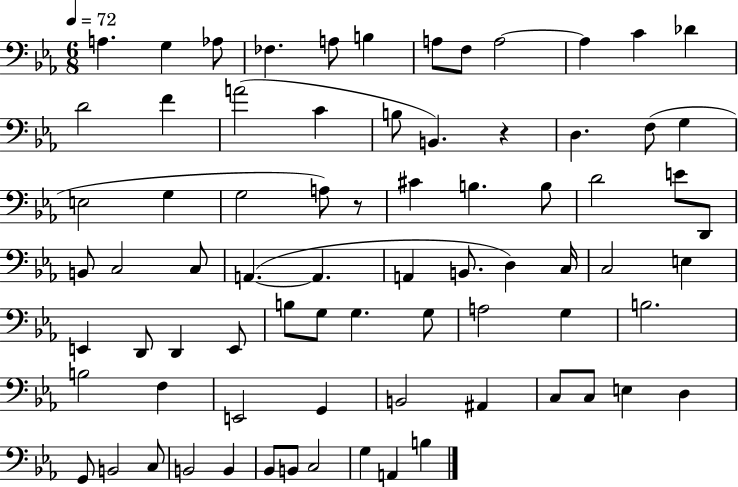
{
  \clef bass
  \numericTimeSignature
  \time 6/8
  \key ees \major
  \tempo 4 = 72
  a4. g4 aes8 | fes4. a8 b4 | a8 f8 a2~ | a4 c'4 des'4 | \break d'2 f'4 | a'2( c'4 | b8 b,4.) r4 | d4. f8( g4 | \break e2 g4 | g2 a8) r8 | cis'4 b4. b8 | d'2 e'8 d,8 | \break b,8 c2 c8 | a,4.~( a,4. | a,4 b,8. d4) c16 | c2 e4 | \break e,4 d,8 d,4 e,8 | b8 g8 g4. g8 | a2 g4 | b2. | \break b2 f4 | e,2 g,4 | b,2 ais,4 | c8 c8 e4 d4 | \break g,8 b,2 c8 | b,2 b,4 | bes,8 b,8 c2 | g4 a,4 b4 | \break \bar "|."
}